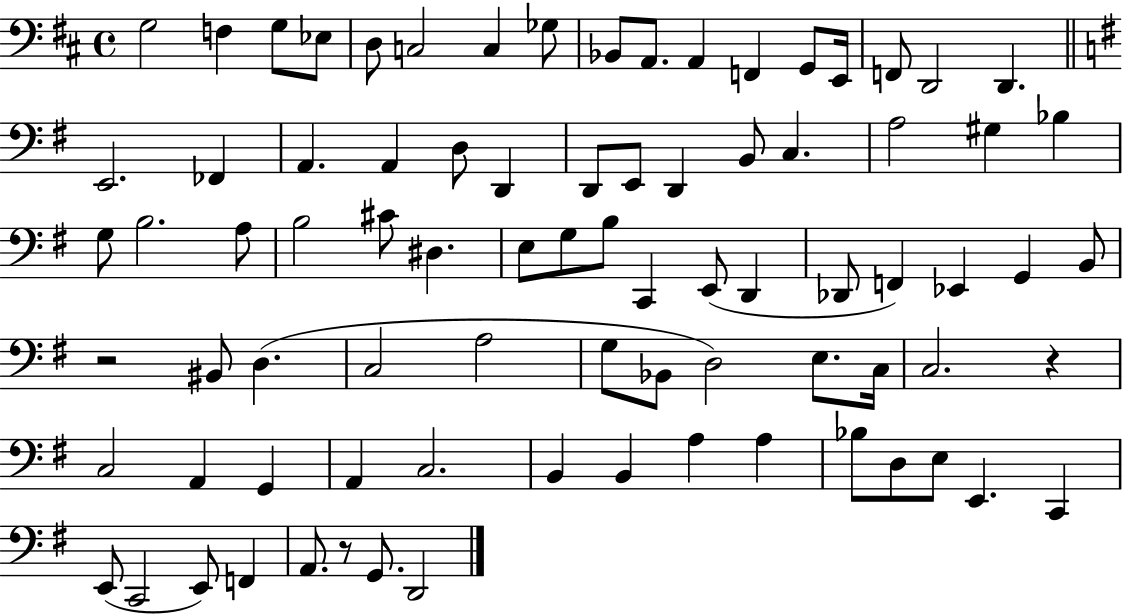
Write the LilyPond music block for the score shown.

{
  \clef bass
  \time 4/4
  \defaultTimeSignature
  \key d \major
  g2 f4 g8 ees8 | d8 c2 c4 ges8 | bes,8 a,8. a,4 f,4 g,8 e,16 | f,8 d,2 d,4. | \break \bar "||" \break \key g \major e,2. fes,4 | a,4. a,4 d8 d,4 | d,8 e,8 d,4 b,8 c4. | a2 gis4 bes4 | \break g8 b2. a8 | b2 cis'8 dis4. | e8 g8 b8 c,4 e,8( d,4 | des,8 f,4) ees,4 g,4 b,8 | \break r2 bis,8 d4.( | c2 a2 | g8 bes,8 d2) e8. c16 | c2. r4 | \break c2 a,4 g,4 | a,4 c2. | b,4 b,4 a4 a4 | bes8 d8 e8 e,4. c,4 | \break e,8( c,2 e,8) f,4 | a,8. r8 g,8. d,2 | \bar "|."
}